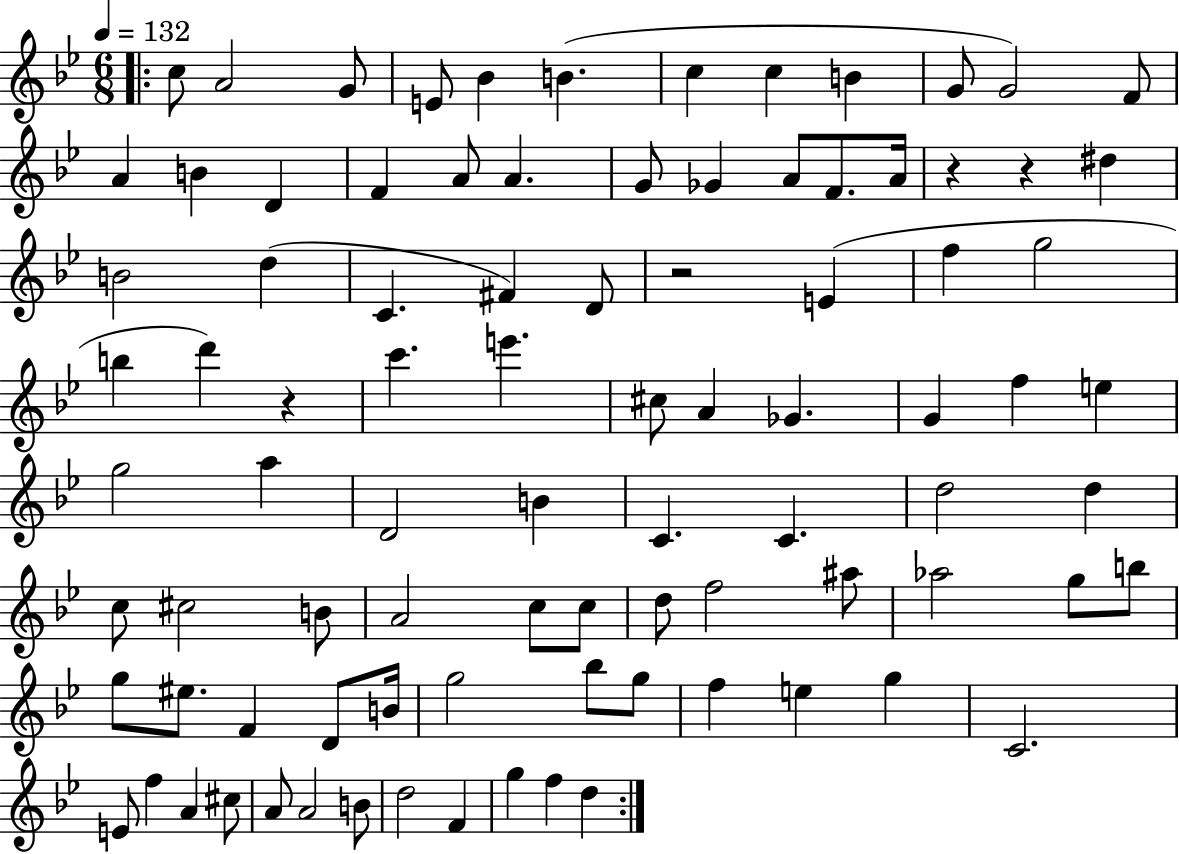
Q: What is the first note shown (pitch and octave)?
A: C5